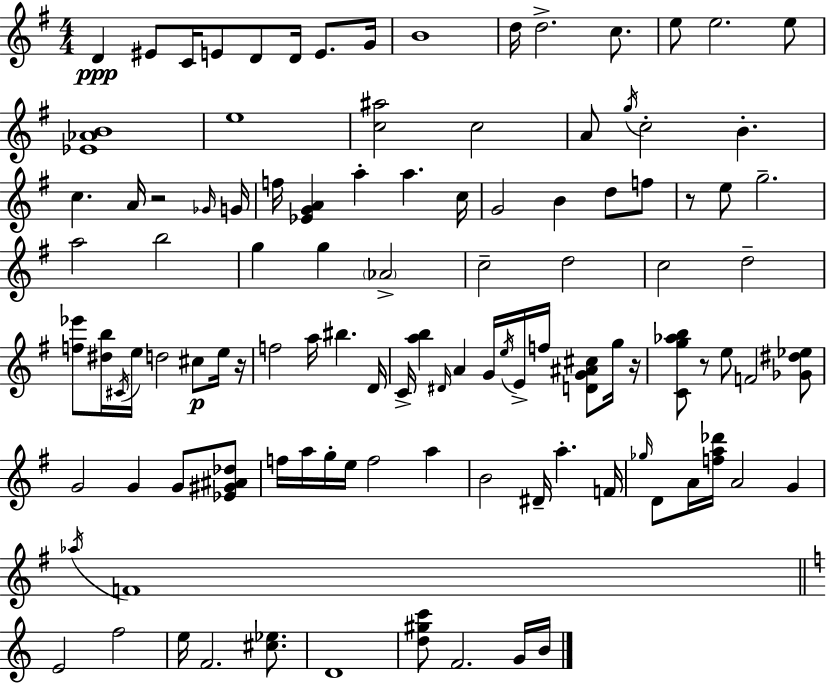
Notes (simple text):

D4/q E#4/e C4/s E4/e D4/e D4/s E4/e. G4/s B4/w D5/s D5/h. C5/e. E5/e E5/h. E5/e [Eb4,Ab4,B4]/w E5/w [C5,A#5]/h C5/h A4/e {G5/s} C5/h B4/q. C5/q. A4/s R/h {Gb4/s} G4/s F5/s [Eb4,G4,A4]/q A5/q A5/q. C5/s G4/h B4/q D5/e F5/e R/e E5/e G5/h. A5/h B5/h G5/q G5/q Ab4/h C5/h D5/h C5/h D5/h [F5,Eb6]/e [D#5,B5]/s {C#4/s} E5/s D5/h C#5/e E5/s R/s F5/h A5/s B#5/q. D4/s C4/s [A5,B5]/q {D#4/s} A4/q G4/s {E5/s} E4/s F5/s [D4,G4,A#4,C#5]/e G5/s R/s [C4,G5,Ab5,B5]/e R/e E5/e F4/h [Gb4,D#5,Eb5]/e G4/h G4/q G4/e [Eb4,G#4,A#4,Db5]/e F5/s A5/s G5/s E5/s F5/h A5/q B4/h D#4/s A5/q. F4/s {Gb5/s} D4/e A4/s [F5,A5,Db6]/s A4/h G4/q {Ab5/s} F4/w E4/h F5/h E5/s F4/h. [C#5,Eb5]/e. D4/w [D5,G#5,C6]/e F4/h. G4/s B4/s